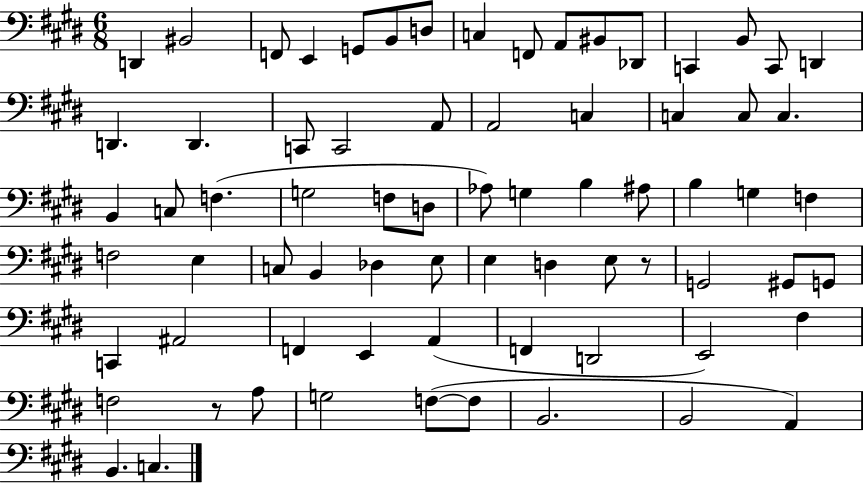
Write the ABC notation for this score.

X:1
T:
M:6/8
L:1/8
K:E clef=bass
=D,,2 ^B,,4 | =F,, E,,2 =G,, B,, =D, | =C,2 =F,, A,, ^B,, _D,, | =C,,2 B,, =C,, =D,,2 |
=D,,3 =D,,3 | =C,, =C,,4 A,, | A,,4 =C,2 | =C,2 =C, =C,3 |
B,,2 =C, (=F,3 | =G,4 =F, =D, | _A,) =G,2 B,2 ^A, | B,2 =G,2 =F,2 |
=F,4 E,2 | =C, B,,2 _D,2 E, | E,2 =D,2 E, z | =G,,4 ^G,, =G,, |
=C,,2 ^A,,4 | =F,,2 E,,2 (A,,2 | =F,,2 =D,,4 | E,,4) F,2 |
=F,4 z A, | =G,4 (=F,- =F, | B,,6 | B,,4 A,,2) |
B,,3 =C,3 |]